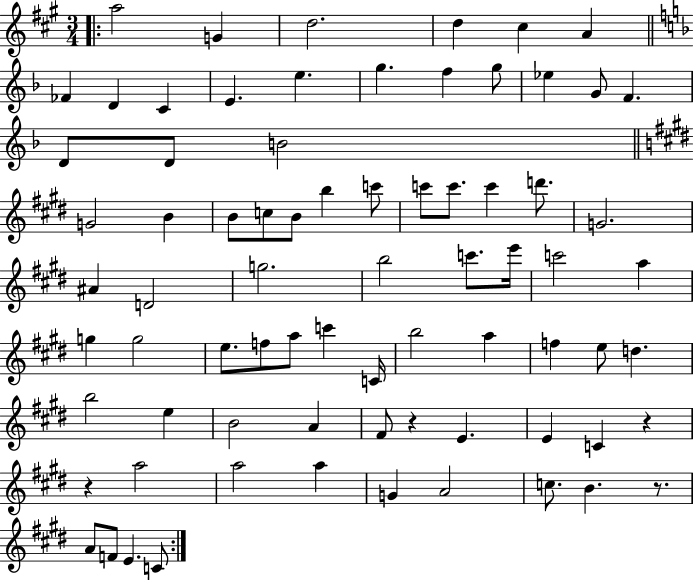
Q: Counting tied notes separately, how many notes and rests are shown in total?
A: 75